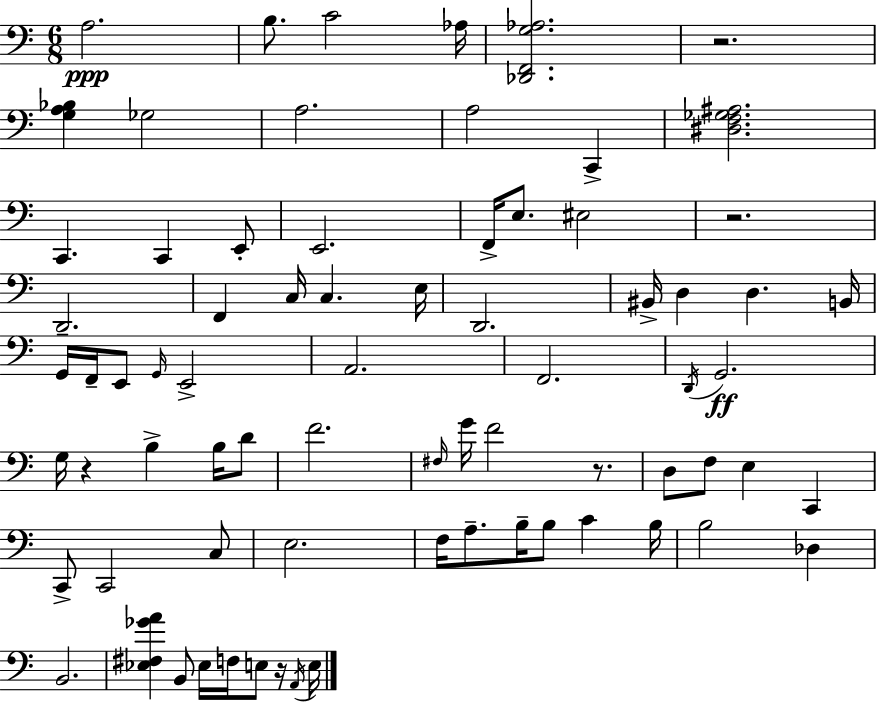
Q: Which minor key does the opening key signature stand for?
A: A minor